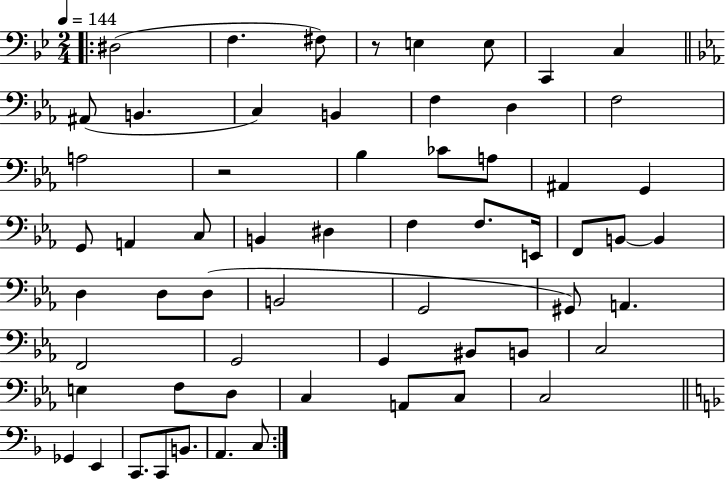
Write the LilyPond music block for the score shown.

{
  \clef bass
  \numericTimeSignature
  \time 2/4
  \key bes \major
  \tempo 4 = 144
  \repeat volta 2 { \bar ".|:" dis2( | f4. fis8) | r8 e4 e8 | c,4 c4 | \break \bar "||" \break \key ees \major ais,8( b,4. | c4) b,4 | f4 d4 | f2 | \break a2 | r2 | bes4 ces'8 a8 | ais,4 g,4 | \break g,8 a,4 c8 | b,4 dis4 | f4 f8. e,16 | f,8 b,8~ b,4 | \break d4 d8 d8( | b,2 | g,2 | gis,8) a,4. | \break f,2 | g,2 | g,4 bis,8 b,8 | c2 | \break e4 f8 d8 | c4 a,8 c8 | c2 | \bar "||" \break \key f \major ges,4 e,4 | c,8. c,8 b,8. | a,4. c8 | }
}